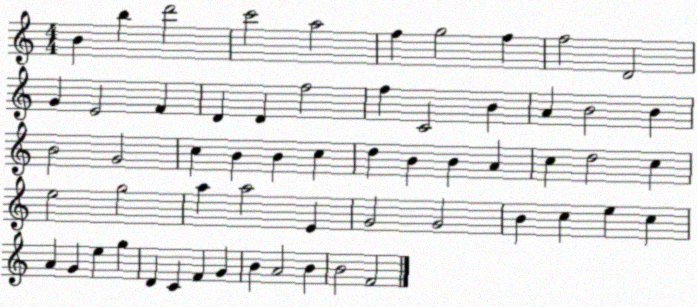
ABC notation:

X:1
T:
M:4/4
L:1/8
K:C
B2 b2 d'4 | c'4 a4 | f2 g4 f2 | f4 D4 |
G2 E4 F2 | D2 D2 f4 | f2 C4 B2 | A2 B4 B2 |
B4 G4 | c2 B2 B2 c2 | d2 B2 B2 A2 | c2 d4 c2 |
e4 g4 | a2 a4 E2 | G4 G4 | B2 c2 e2 c2 |
A2 G2 e2 g2 | D2 C2 F2 G2 | B2 A4 B2 | B4 F4 |]